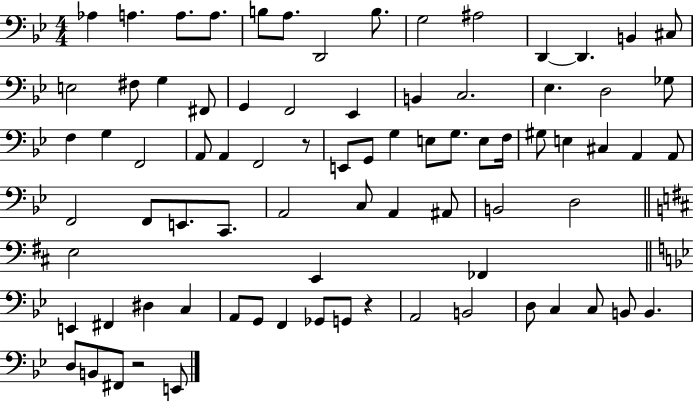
X:1
T:
M:4/4
L:1/8
K:Bb clef=bass
_A,2 =A,3 =A,3/2 =A,3/2 | =B, A,3/2 D,,4 =B,3/2 | G,4 ^A,4 | D,,2- D,,3 =B,,2 ^C, |
=E,4 ^F, G,2 ^F,, | G,,2 F,,4 E,,2 | =B,,2 C,6 | E,3 D,4 _G, |
F,2 G,2 F,,4 | A,, A,,2 F,,4 z | =E,, G,, G,2 =E, G,3/2 =E, F,/2 | ^G, =E,2 ^C,2 A,,2 A,, |
F,,4 F,, =E,,3/2 C,,3/2 | A,,4 C, A,,2 ^A,, | =B,,4 D,4 ||
K:D clef=bass
E,4 E,,2 _F,,2 ||
K:Gm clef=bass
=E,,2 ^F,,2 ^D,2 C,2 | A,, G,, F,,2 _G,, =G,, z2 | A,,4 =B,,4 | D, C,2 C, =B,, =B,,3 |
D, =B,, ^F,, z4 =E,, |]